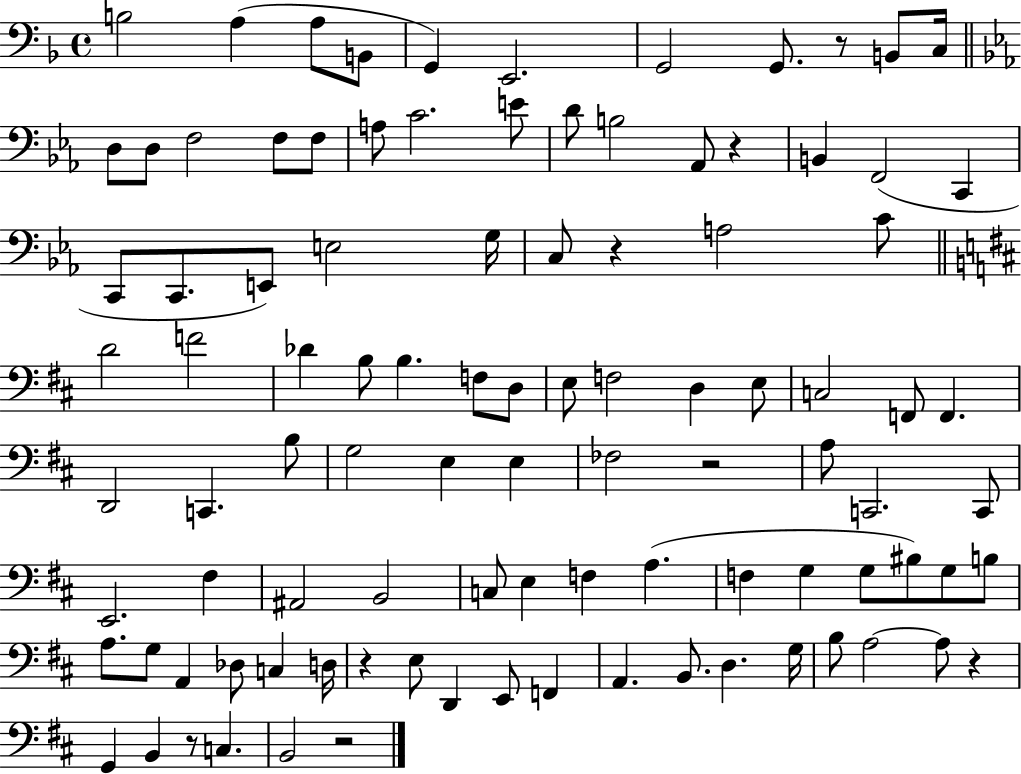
X:1
T:
M:C
L:1/8
K:F clef=bass
=B,4 (A,2 A, =B,, | G,,2) E,,6 | G,,4 G,,3/2 z =B,, C,/2 ||
K:Eb clef=bass
D, D, F,4 F, F, | =A, C6 =E | D =B,4 A,, z2 | =B,,2 (F,,4 C,,2 |
C,, C,,3/2 =E,,) =E,4 G,/2 | C, z2 =A,4 C ||
K:D clef=bass
D4 =F4 | _D2 B, B,3 =F, =D, | E, =F,4 D,2 E, | =C,4 =F,, =F,,3 |
D,,4 =C,,3 B, | G,4 E,2 E,2 | _F,4 z4 | A, =C,,6 =C,, |
E,,6 F,2 | ^A,,4 B,,4 | =C, E,2 =F,2 (A,3 | =F,2 G,2 G, ^B,) G, =B, |
A,3/2 G, A,,2 _D, =C,2 =D,/2 | z2 E, D,,2 E,, =F,,2 | A,,3 B,,3/2 D,3 G,/2 | B, A,4- A, z2 |
G,,2 B,,2 z =C,3 | B,,4 z4 |]